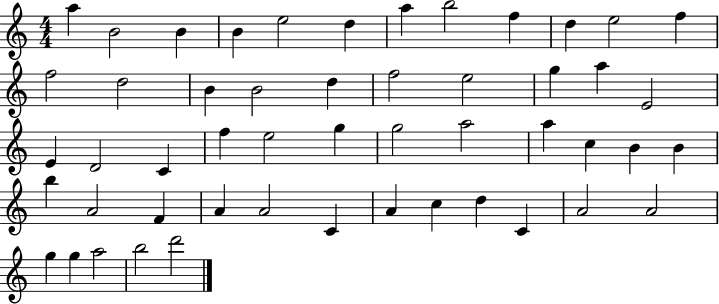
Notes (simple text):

A5/q B4/h B4/q B4/q E5/h D5/q A5/q B5/h F5/q D5/q E5/h F5/q F5/h D5/h B4/q B4/h D5/q F5/h E5/h G5/q A5/q E4/h E4/q D4/h C4/q F5/q E5/h G5/q G5/h A5/h A5/q C5/q B4/q B4/q B5/q A4/h F4/q A4/q A4/h C4/q A4/q C5/q D5/q C4/q A4/h A4/h G5/q G5/q A5/h B5/h D6/h